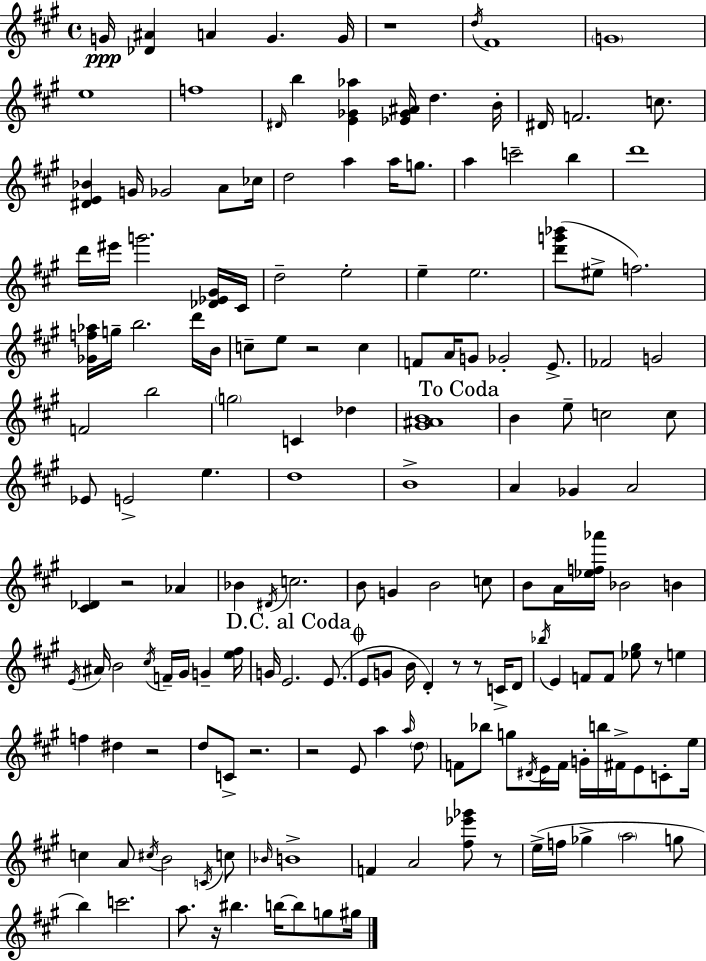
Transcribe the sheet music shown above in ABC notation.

X:1
T:
M:C
L:1/8
K:A
!ppp!=G/2 [_D^A]2 =A2 =G3 =G/2 | z8 | {/d/2} F8 | =G8 |
e8 | =f8 | {^D/2} b2 [E_G_a]2 [_E_G^A]/2 =d3 .B/2 | ^D/2 =F6 =c3/2 |
[^DE_B]2 =G/2 _G4 A _c/2 | d4 a2 a/2 =g3/2 | a2 !tenuto!=c'4 b2 | d'8 |
d'/2 ^e'/2 =g'6 [_D_E^G]/2 C/2 | !tenuto!d4 .e4 | !tenuto!e2 e6 | ([d'=g'_b'] !accent!^e =f6) |
[_G=f_a]/2 !tenuto!=g/2 b6 d'/2 B/2 | !tenuto!=c e z4 =c2 | =F A/2 =G ._G4 !accent!E3/2 | _F4 =G4 |
=F4 b4 | =g4 =C2 _d2 | [G^AB]8 "^To Coda"| B2 !tenuto!e =c4 =c |
_E !accent!=E4 =e3 | d8 | !accent!B8 | A2 _G2 A4 |
[C_D]2 z4 _A2 | _B2 {/^D/2} =c6 | B =G2 B4 =c | B A/2 [_e=f_a']/2 _B4 =B2 |
{/E/2} ^A/2 B4 {/c/2} !tenuto!=F/2 G/2 !tenuto!=G2 [e^f]/2 | =G/2 E6 (E3/2 "^D.C. al Coda"| !coda!E =G B/2 .D2) z z !accent!=C/2 D | {/_b/2} E2 =F =F [_eg] z =e2 |
=f2 ^d2 z4 | d !accent!=C z6 | z4 E a2 {a/2} d | =F _b =g {/^D/2} E/2 =F/2 .=G/2 =b/2 !accent!^F/2 E .=C e/2 |
=c2 A {/^c/2} B4 {/=C/2} =c | {_B/2} !accent!=B8 | =F2 A4 [^f_e'_g'] z | (!accent!e/2 =f/2 !accent!_g2 a4 =g |
b2) =c'6 | a3/2 z/2 ^b3 =b/2- =b =g ^g/2 |]